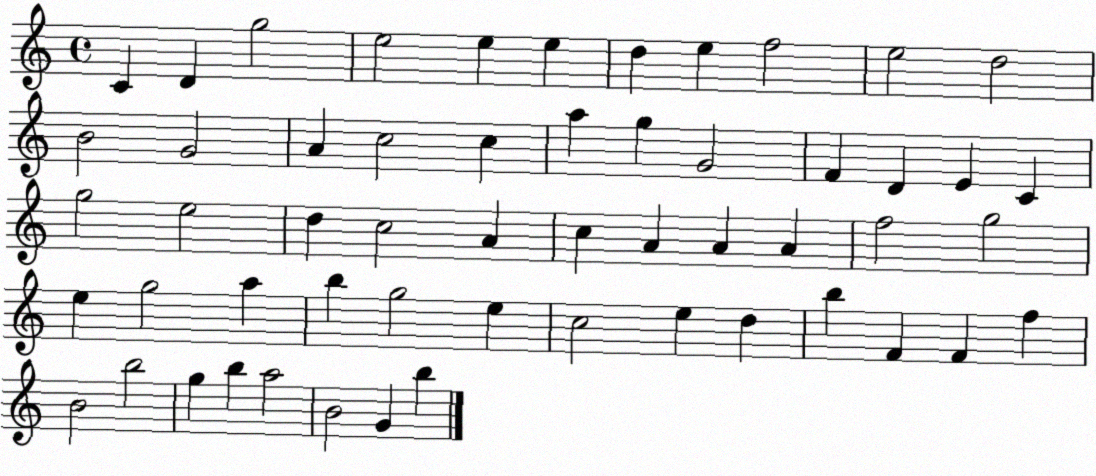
X:1
T:
M:C
L:1/8
K:C
C2 D2 g4 | e4 e2 e2 | d2 e2 f4 | e4 d4 |
B4 G4 | A2 c4 c2 | a2 g2 G4 | F2 D2 E2 C2 |
g4 e4 | d2 c4 A2 | c2 A2 A2 A2 | f4 g4 |
e2 g4 a2 | b2 g4 e2 | c4 e2 d2 | b2 F2 F2 f2 |
B4 b4 | g2 b2 a4 | B4 G2 b2 |]